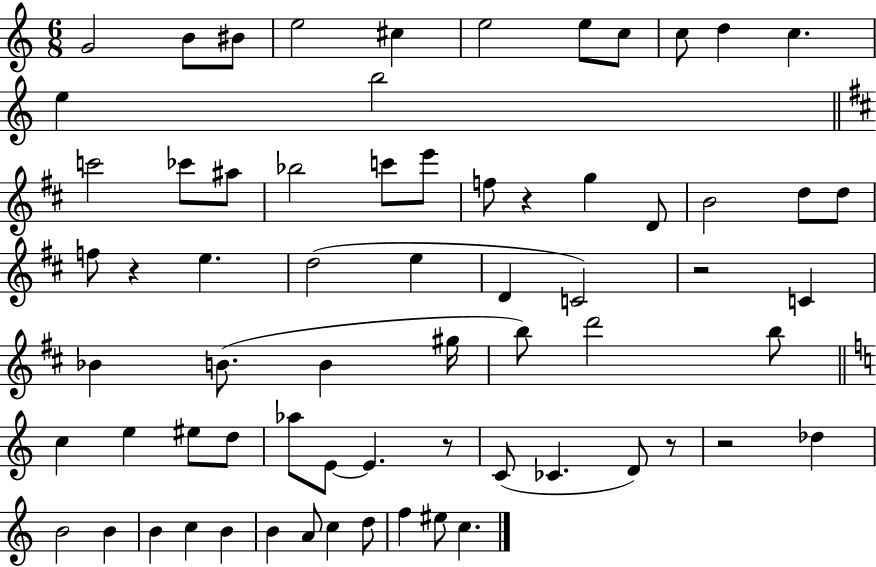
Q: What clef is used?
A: treble